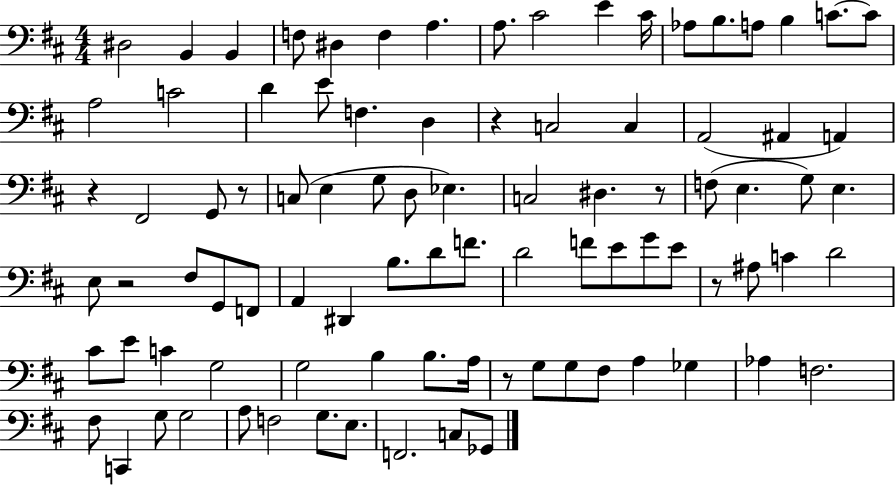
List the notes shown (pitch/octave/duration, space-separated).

D#3/h B2/q B2/q F3/e D#3/q F3/q A3/q. A3/e. C#4/h E4/q C#4/s Ab3/e B3/e. A3/e B3/q C4/e. C4/e A3/h C4/h D4/q E4/e F3/q. D3/q R/q C3/h C3/q A2/h A#2/q A2/q R/q F#2/h G2/e R/e C3/e E3/q G3/e D3/e Eb3/q. C3/h D#3/q. R/e F3/e E3/q. G3/e E3/q. E3/e R/h F#3/e G2/e F2/e A2/q D#2/q B3/e. D4/e F4/e. D4/h F4/e E4/e G4/e E4/e R/e A#3/e C4/q D4/h C#4/e E4/e C4/q G3/h G3/h B3/q B3/e. A3/s R/e G3/e G3/e F#3/e A3/q Gb3/q Ab3/q F3/h. F#3/e C2/q G3/e G3/h A3/e F3/h G3/e. E3/e. F2/h. C3/e Gb2/e